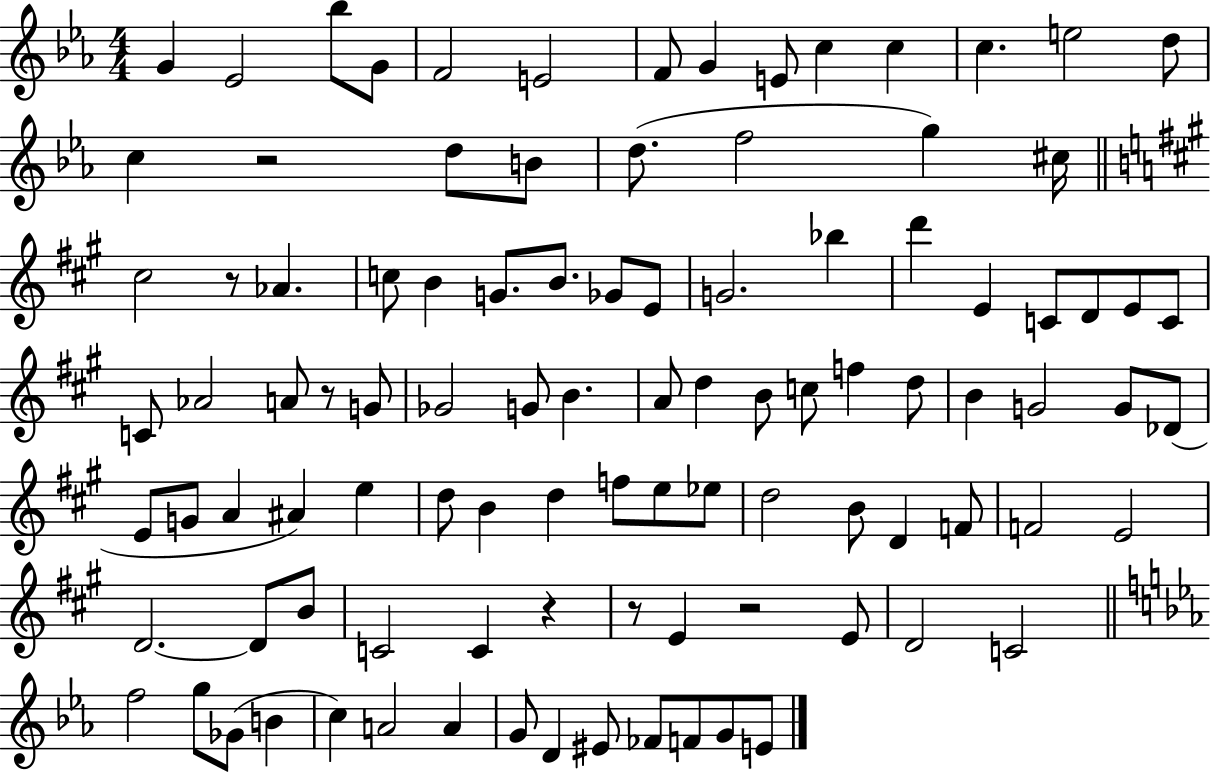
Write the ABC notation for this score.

X:1
T:
M:4/4
L:1/8
K:Eb
G2 E4 b G | F4 =E4 | F G2 =E c2 c2 | c3 =e4 d |
c2 z4 d =B | (d3/2 f4 g2) ^c/2 ||
K:A
c4 z _A3 | =c B2 =G3/2 B3/2 _G E | =G6 _b2 | d'2 E2 =C D E =C |
=C _A4 =A z =G | _G4 =G B3 | A d2 B =c =f2 d | B2 =G4 =G (_D |
E =G A2 ^A2) e2 | d B2 d2 =f e _e | d4 B D2 =F | =F4 E4 |
D6- D B | =C4 =C2 z2 | z E2 z4 E | D4 =C4 ||
K:Cm
f4 g (_G =B2 | c2) =A4 =A2 | G D2 ^E _F =F G =E |]